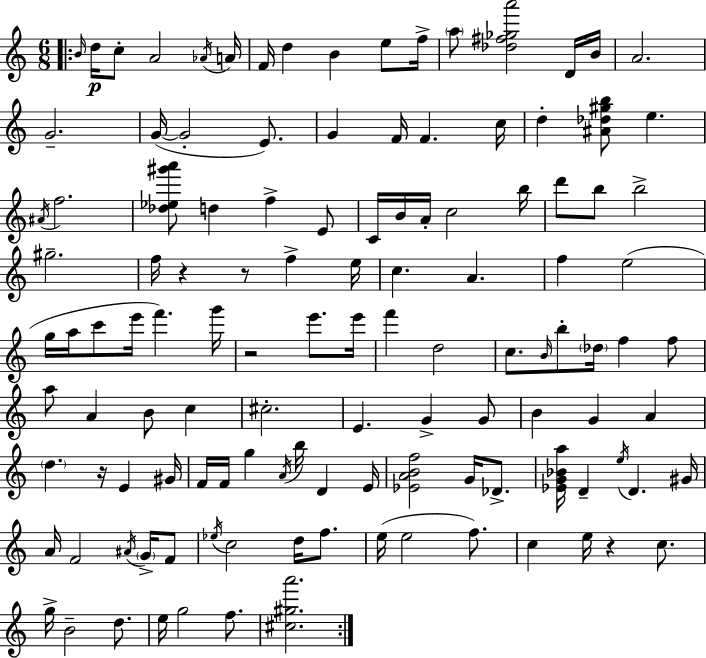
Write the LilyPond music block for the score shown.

{
  \clef treble
  \numericTimeSignature
  \time 6/8
  \key c \major
  \repeat volta 2 { \bar ".|:" \grace { b'16 }\p d''16 c''8-. a'2 \acciaccatura { aes'16 } a'16 | f'16 d''4 b'4 e''8 f''16-> | \parenthesize a''8 <des'' fis'' ges'' a'''>2 d'16 b'16 | a'2. | \break g'2.-- | g'16~( g'2-. e'8.) | g'4 f'16 f'4. c''16 | d''4-. <ais' des'' gis'' b''>8 e''4. | \break \acciaccatura { ais'16 } f''2. | <des'' ees'' gis''' a'''>8 d''4 f''4-> e'8 | c'16 b'16 a'16-. c''2 b''16 | d'''8 b''8 b''2-> | \break gis''2.-- | f''16 r4 r8 f''4-> e''16 | c''4. a'4. | f''4 e''2( | \break g''16 a''16 c'''8 e'''16 f'''4.) g'''16 | r2 e'''8. e'''16 | f'''4 d''2 | c''8. \grace { b'16 } b''8-. \parenthesize des''16 f''4 f''8 | \break a''8 a'4 b'8 c''4 | cis''2.-. | e'4. g'4-> g'8 | b'4 g'4 a'4 | \break \parenthesize d''4. r16 e'4 gis'16 | f'16 f'16 g''4 \acciaccatura { a'16 } b''16 d'4 e'16 | <ees' a' b' f''>2 g'16 des'8.-> | <ees' g' bes' a''>16 d'4-- \acciaccatura { e''16 } d'4. gis'16 | \break a'16 f'2 \acciaccatura { ais'16 } \parenthesize g'16-> f'8 | \acciaccatura { ees''16 } c''2 d''16 f''8. | e''16( e''2 f''8.) | c''4 e''16 r4 c''8. | \break g''16-> b'2-- d''8. | e''16 g''2 f''8. | <cis'' gis'' a'''>2. | }
}